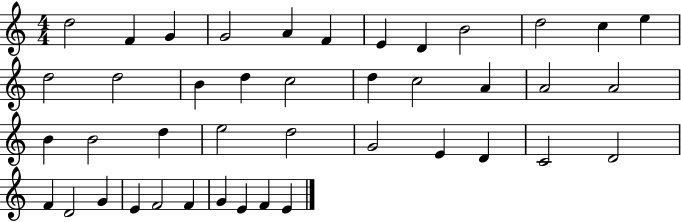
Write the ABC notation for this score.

X:1
T:
M:4/4
L:1/8
K:C
d4 F2 G2 | G4 A2 F2 | E2 D2 B4 | d4 c2 e2 |
d4 d4 | B2 d2 c4 | d2 c4 A2 | A4 A4 |
B2 B4 d2 | e4 d4 | G4 E2 D2 | C4 D4 |
F2 D4 G2 | E2 F4 F2 | G2 E2 F2 E2 |]